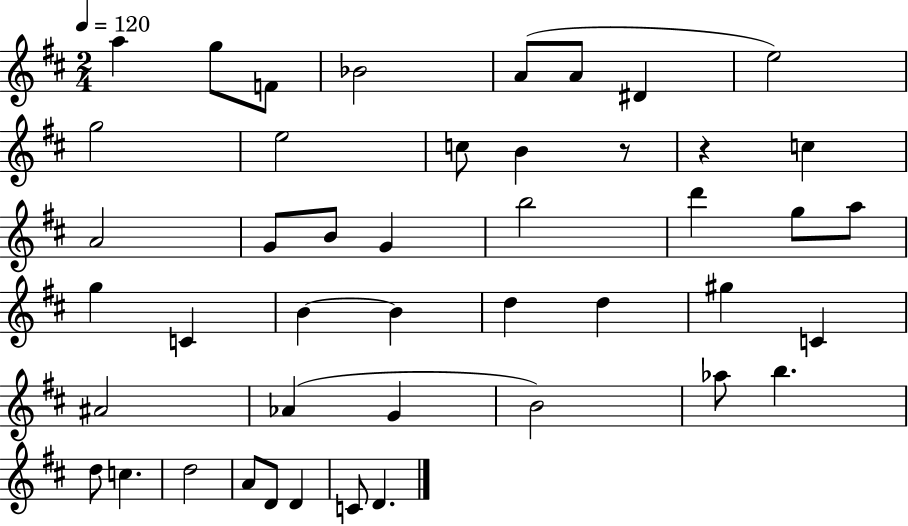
A5/q G5/e F4/e Bb4/h A4/e A4/e D#4/q E5/h G5/h E5/h C5/e B4/q R/e R/q C5/q A4/h G4/e B4/e G4/q B5/h D6/q G5/e A5/e G5/q C4/q B4/q B4/q D5/q D5/q G#5/q C4/q A#4/h Ab4/q G4/q B4/h Ab5/e B5/q. D5/e C5/q. D5/h A4/e D4/e D4/q C4/e D4/q.